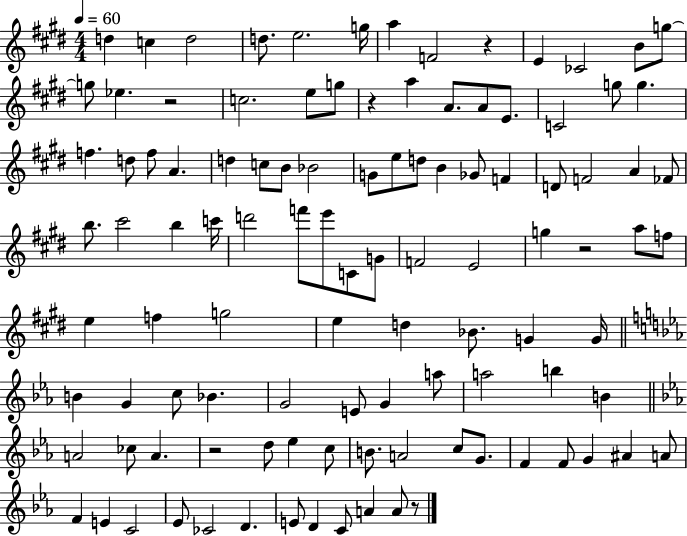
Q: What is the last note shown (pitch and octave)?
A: A4